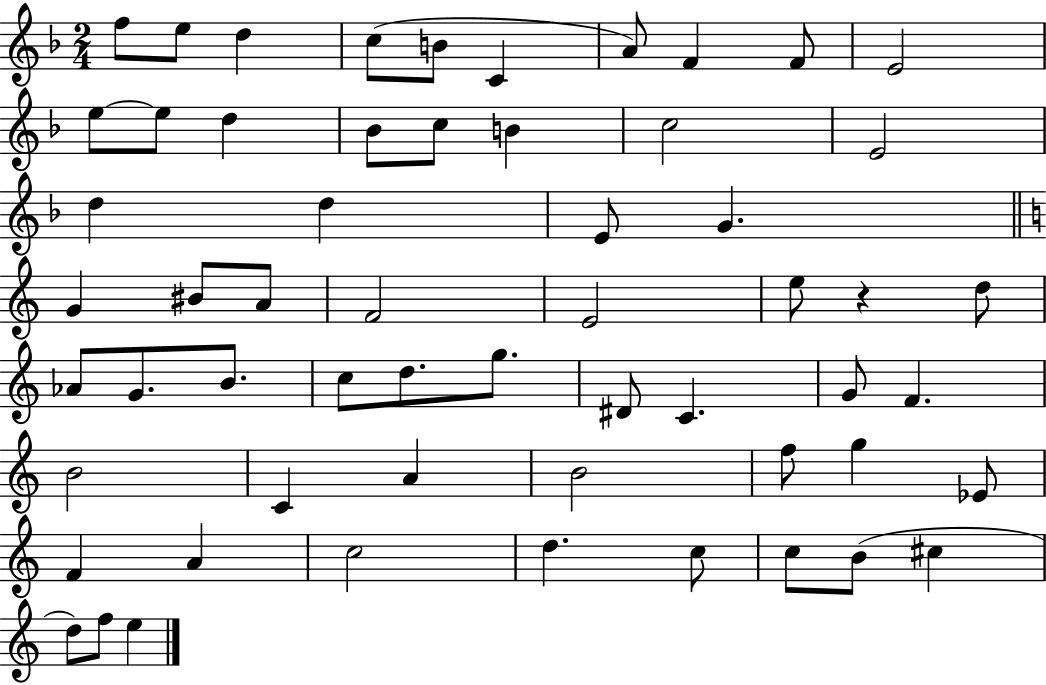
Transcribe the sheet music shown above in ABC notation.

X:1
T:
M:2/4
L:1/8
K:F
f e d2 | (c =B C2 | A) F2 F | E4 |
e- e d2 | B c =B2 | c4 | E4 |
d2 d2 | E G3 ||
K:Am
G2 ^B A | F4 | E4 | e z2 d |
_A G3/2 B3/2 | c d3/2 g3/2 | ^D C3 | G F3 |
B4 | C2 A2 | B4 | f g2 _E |
F2 A2 | c4 | d3 c | c (B ^c2 |
d) f e2 |]